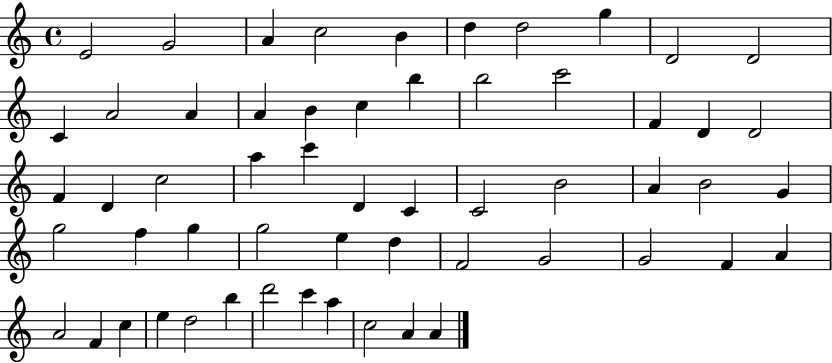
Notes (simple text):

E4/h G4/h A4/q C5/h B4/q D5/q D5/h G5/q D4/h D4/h C4/q A4/h A4/q A4/q B4/q C5/q B5/q B5/h C6/h F4/q D4/q D4/h F4/q D4/q C5/h A5/q C6/q D4/q C4/q C4/h B4/h A4/q B4/h G4/q G5/h F5/q G5/q G5/h E5/q D5/q F4/h G4/h G4/h F4/q A4/q A4/h F4/q C5/q E5/q D5/h B5/q D6/h C6/q A5/q C5/h A4/q A4/q